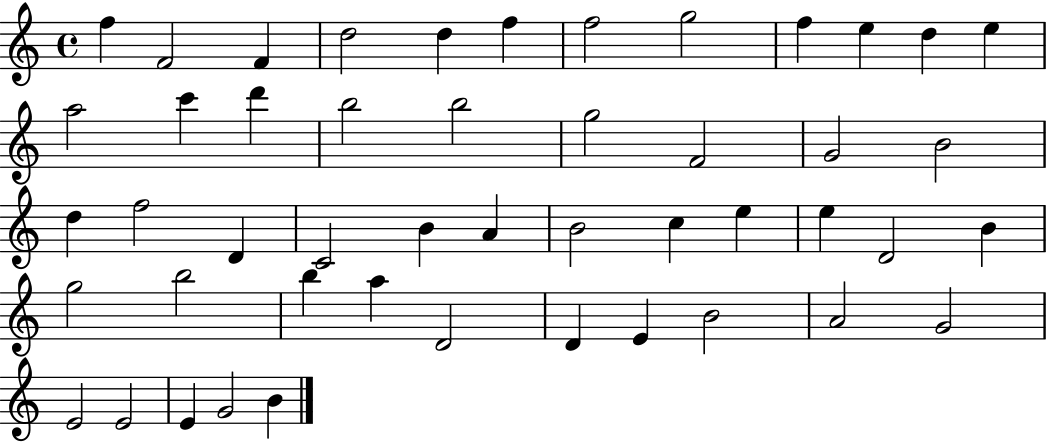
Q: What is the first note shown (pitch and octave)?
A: F5